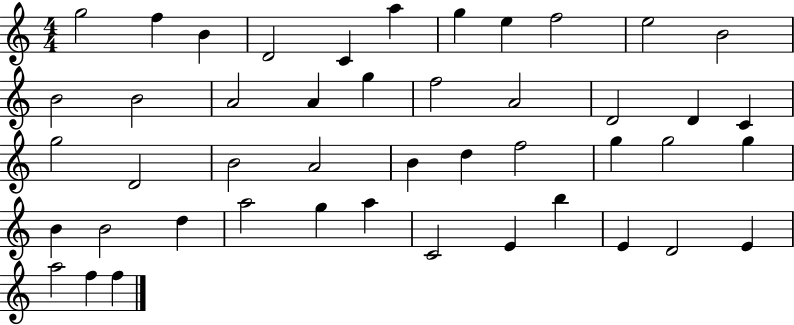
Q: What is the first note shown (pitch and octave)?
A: G5